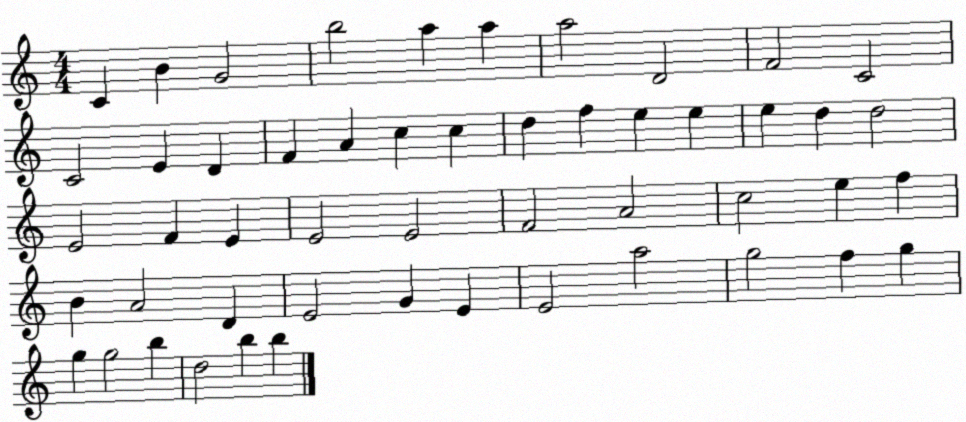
X:1
T:
M:4/4
L:1/8
K:C
C2 B2 G4 | b4 a2 a2 | a4 D4 | F4 C4 |
C4 E2 D2 | F2 A2 c2 c2 | d2 f2 e2 e2 | e2 d2 d4 |
E4 F2 E2 | E4 E4 | F4 A4 | c4 e2 f2 |
B2 A4 D2 | E4 G2 E2 | E4 a4 | g4 f2 g2 |
g2 g4 b2 | d4 b2 b2 |]